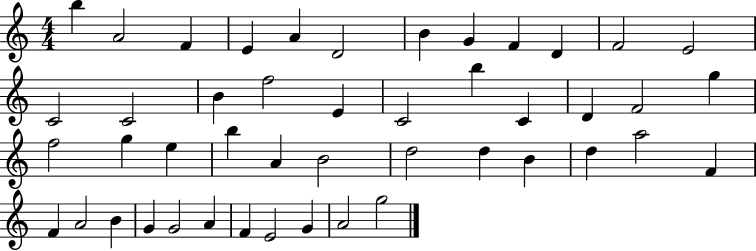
X:1
T:
M:4/4
L:1/8
K:C
b2 A4 F2 | E2 A2 D4 | B2 G2 F2 D2 | F4 E4 |
C4 C4 | B2 f4 E2 | C4 b2 C2 | D2 F4 g2 |
f4 g2 e2 | b2 A2 B4 | d4 d2 B2 | d2 a4 F2 |
F2 A4 B2 | G2 G4 A2 | F2 E4 G2 | A4 g4 |]